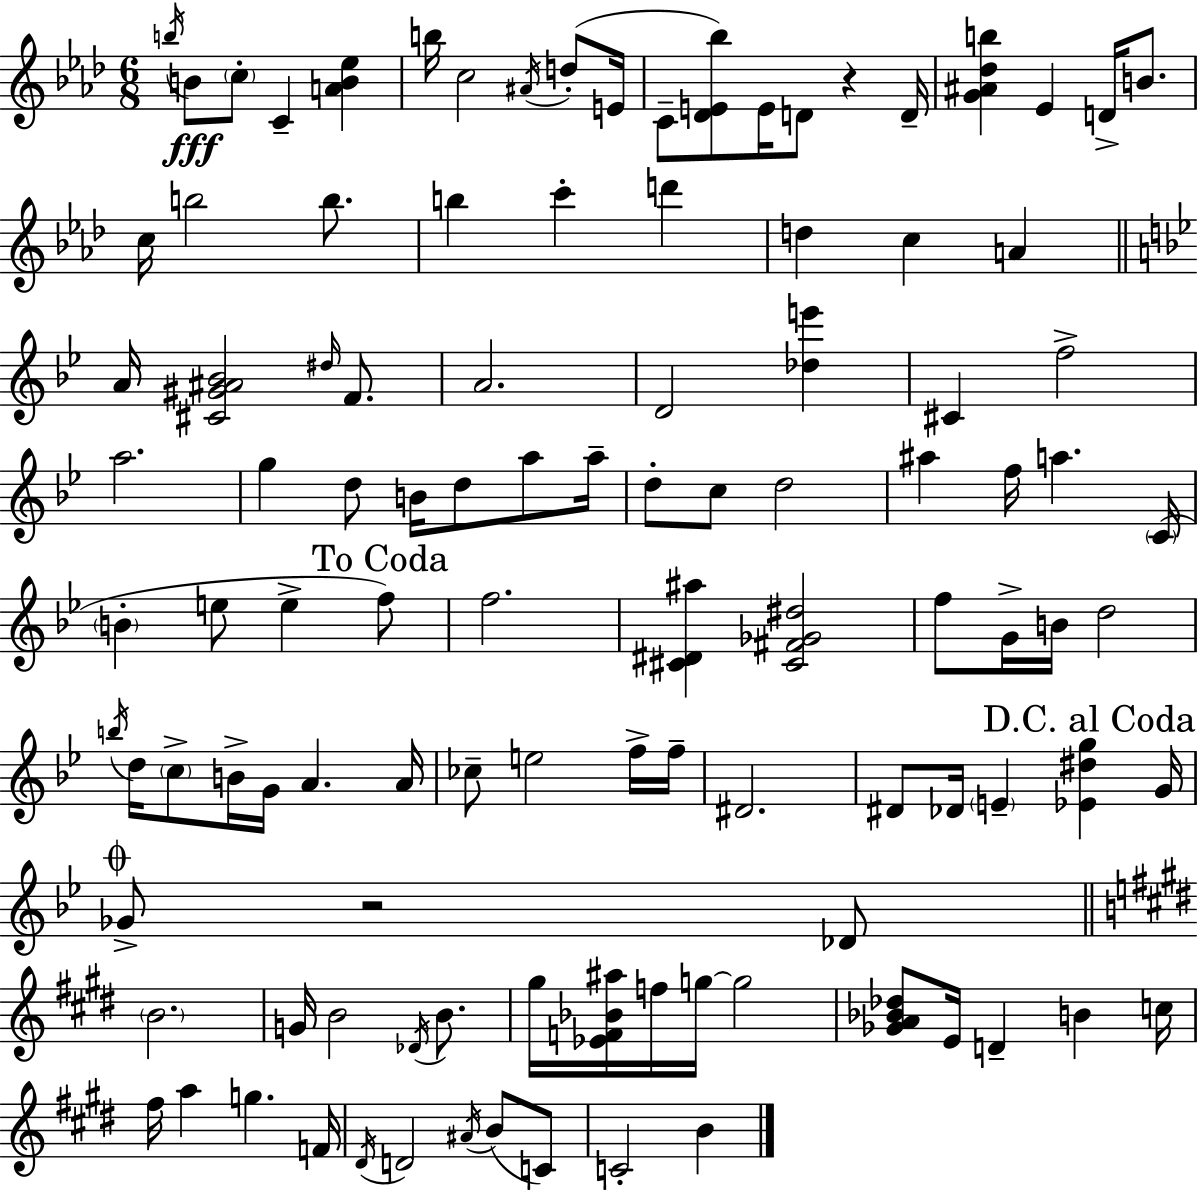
{B5/s} B4/e C5/e C4/q [A4,B4,Eb5]/q B5/s C5/h {A#4/s} D5/e E4/s C4/e [Db4,E4,Bb5]/e E4/s D4/e R/q D4/s [G4,A#4,Db5,B5]/q Eb4/q D4/s B4/e. C5/s B5/h B5/e. B5/q C6/q D6/q D5/q C5/q A4/q A4/s [C#4,G#4,A#4,Bb4]/h {D#5/s} F4/e. A4/h. D4/h [Db5,E6]/q C#4/q F5/h A5/h. G5/q D5/e B4/s D5/e A5/e A5/s D5/e C5/e D5/h A#5/q F5/s A5/q. C4/s B4/q E5/e E5/q F5/e F5/h. [C#4,D#4,A#5]/q [C#4,F#4,Gb4,D#5]/h F5/e G4/s B4/s D5/h {B5/s} D5/s C5/e B4/s G4/s A4/q. A4/s Cb5/e E5/h F5/s F5/s D#4/h. D#4/e Db4/s E4/q [Eb4,D#5,G5]/q G4/s Gb4/e R/h Db4/e B4/h. G4/s B4/h {Db4/s} B4/e. G#5/s [Eb4,F4,Bb4,A#5]/s F5/s G5/s G5/h [Gb4,A4,Bb4,Db5]/e E4/s D4/q B4/q C5/s F#5/s A5/q G5/q. F4/s {D#4/s} D4/h {A#4/s} B4/e C4/e C4/h B4/q